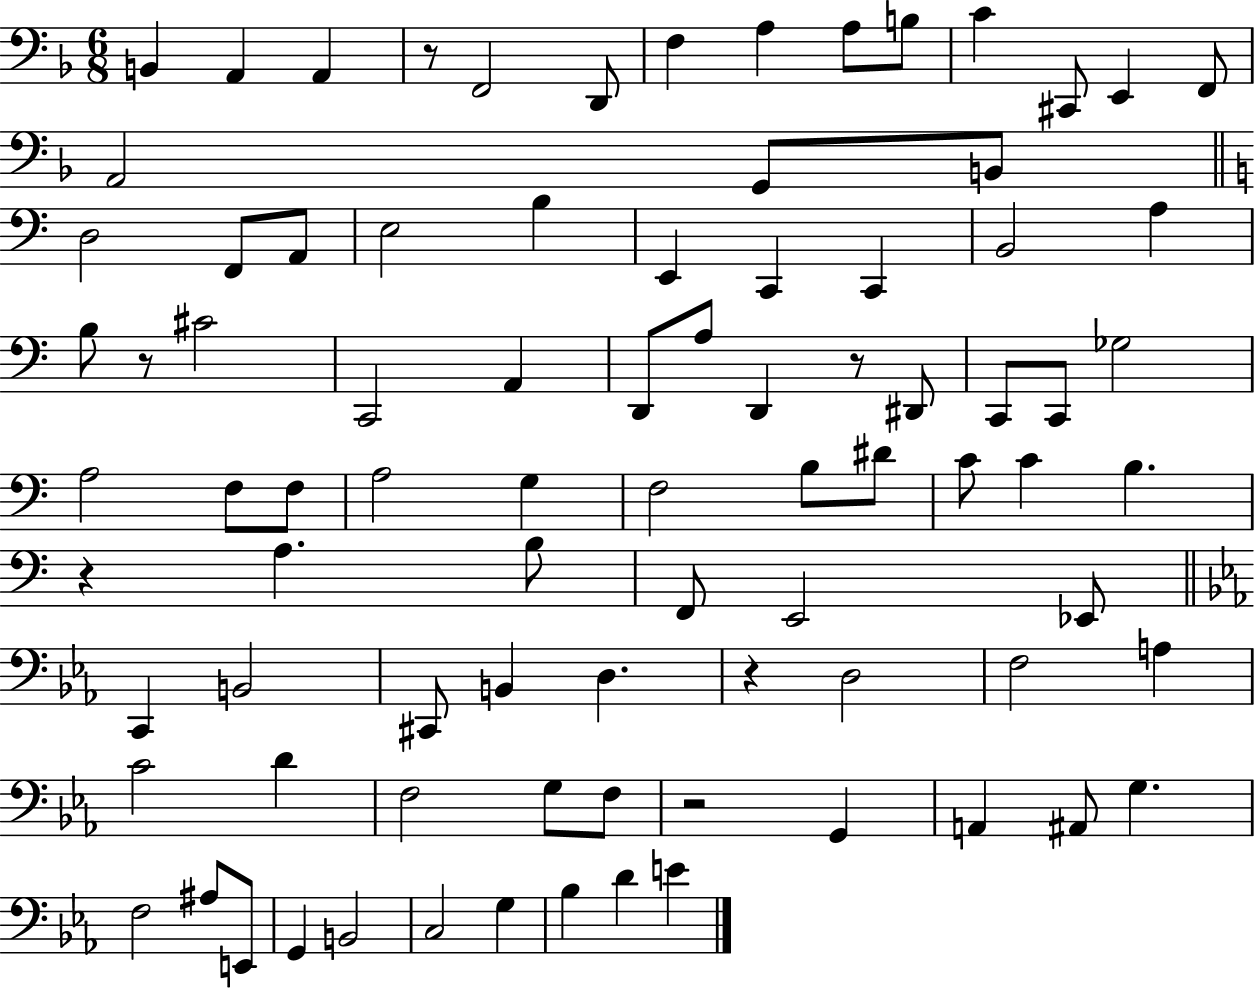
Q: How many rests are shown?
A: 6